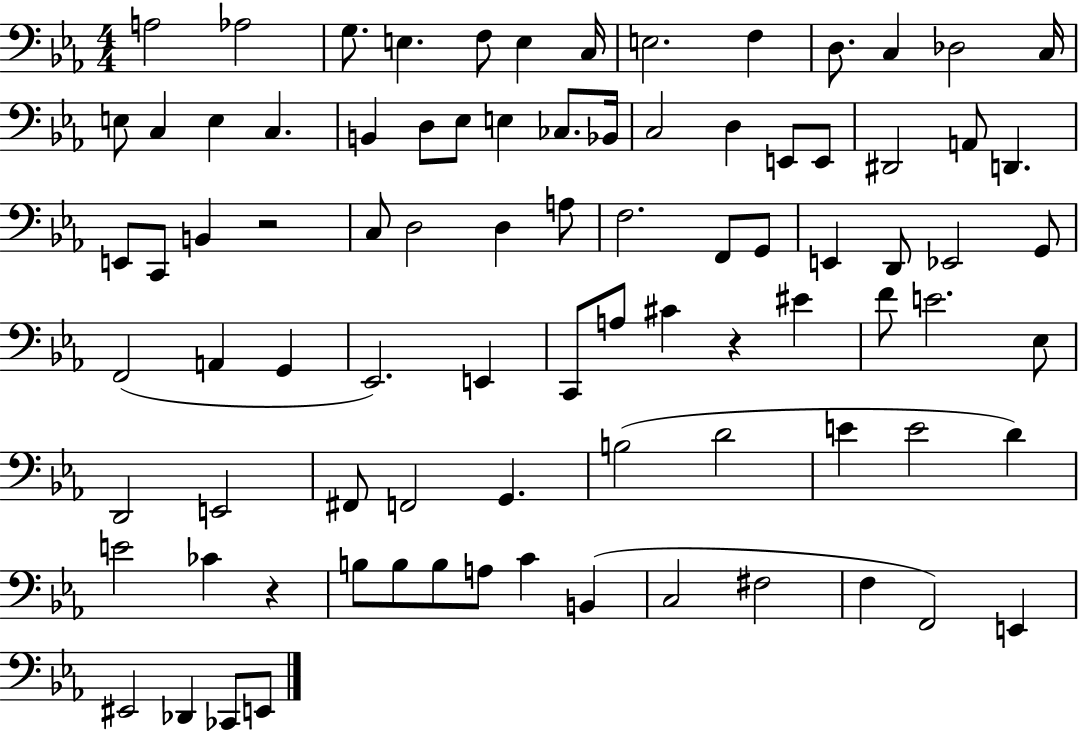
A3/h Ab3/h G3/e. E3/q. F3/e E3/q C3/s E3/h. F3/q D3/e. C3/q Db3/h C3/s E3/e C3/q E3/q C3/q. B2/q D3/e Eb3/e E3/q Cb3/e. Bb2/s C3/h D3/q E2/e E2/e D#2/h A2/e D2/q. E2/e C2/e B2/q R/h C3/e D3/h D3/q A3/e F3/h. F2/e G2/e E2/q D2/e Eb2/h G2/e F2/h A2/q G2/q Eb2/h. E2/q C2/e A3/e C#4/q R/q E#4/q F4/e E4/h. Eb3/e D2/h E2/h F#2/e F2/h G2/q. B3/h D4/h E4/q E4/h D4/q E4/h Cb4/q R/q B3/e B3/e B3/e A3/e C4/q B2/q C3/h F#3/h F3/q F2/h E2/q E#2/h Db2/q Cb2/e E2/e